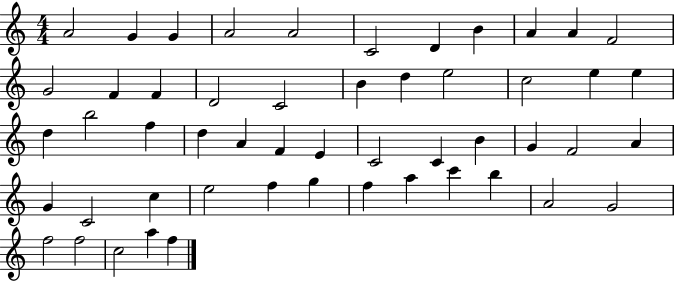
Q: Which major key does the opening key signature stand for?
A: C major